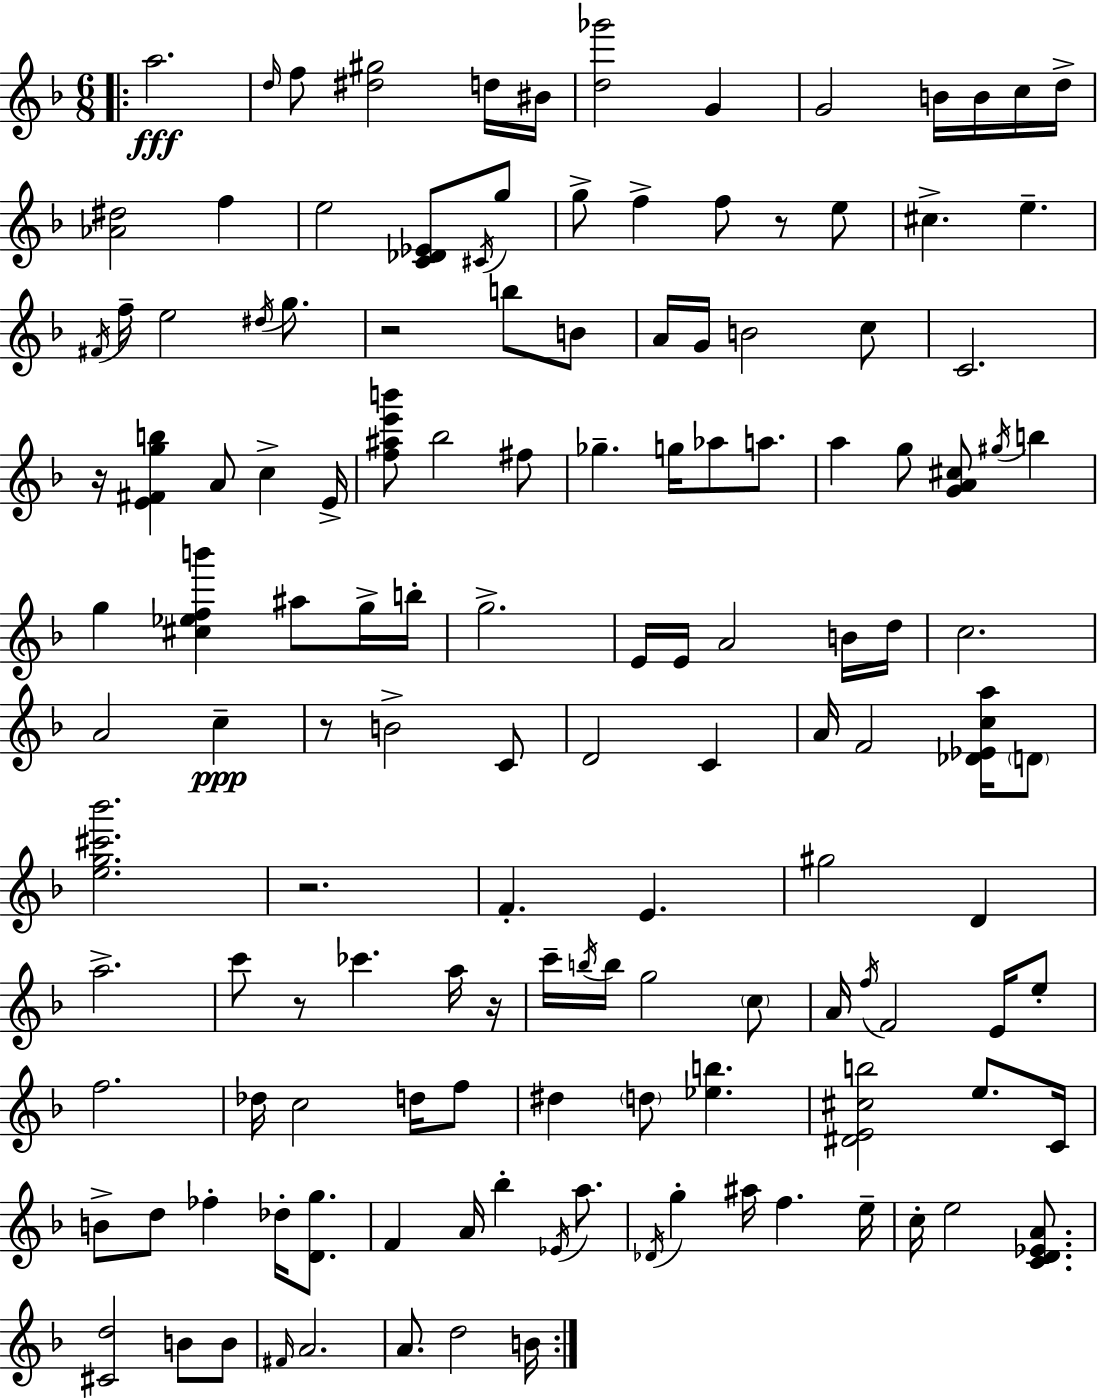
A5/h. {D5/s} F5/e [D#5,G#5]/h D5/s B#4/s [D5,Gb6]/h G4/q G4/h B4/s B4/s C5/s D5/s [Ab4,D#5]/h F5/q E5/h [C4,Db4,Eb4]/e {C#4/s} G5/e G5/e F5/q F5/e R/e E5/e C#5/q. E5/q. {F#4/s} F5/s E5/h {D#5/s} G5/e. R/h B5/e B4/e A4/s G4/s B4/h C5/e C4/h. R/s [E4,F#4,G5,B5]/q A4/e C5/q E4/s [F5,A#5,E6,B6]/e Bb5/h F#5/e Gb5/q. G5/s Ab5/e A5/e. A5/q G5/e [G4,A4,C#5]/e {G#5/s} B5/q G5/q [C#5,Eb5,F5,B6]/q A#5/e G5/s B5/s G5/h. E4/s E4/s A4/h B4/s D5/s C5/h. A4/h C5/q R/e B4/h C4/e D4/h C4/q A4/s F4/h [Db4,Eb4,C5,A5]/s D4/e [E5,G5,C#6,Bb6]/h. R/h. F4/q. E4/q. G#5/h D4/q A5/h. C6/e R/e Cb6/q. A5/s R/s C6/s {B5/s} B5/s G5/h C5/e A4/s {F5/s} F4/h E4/s E5/e F5/h. Db5/s C5/h D5/s F5/e D#5/q D5/e [Eb5,B5]/q. [D#4,E4,C#5,B5]/h E5/e. C4/s B4/e D5/e Fb5/q Db5/s [D4,G5]/e. F4/q A4/s Bb5/q {Eb4/s} A5/e. {Db4/s} G5/q A#5/s F5/q. E5/s C5/s E5/h [C4,D4,Eb4,A4]/e. [C#4,D5]/h B4/e B4/e {F#4/s} A4/h. A4/e. D5/h B4/s